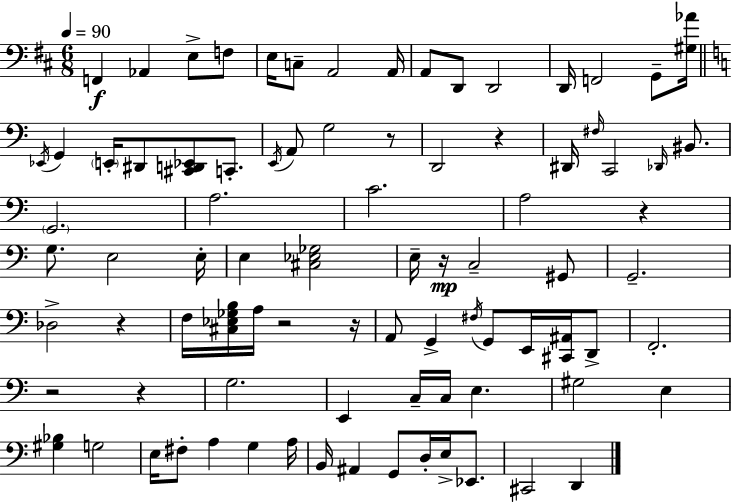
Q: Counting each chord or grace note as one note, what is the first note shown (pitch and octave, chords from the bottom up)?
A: F2